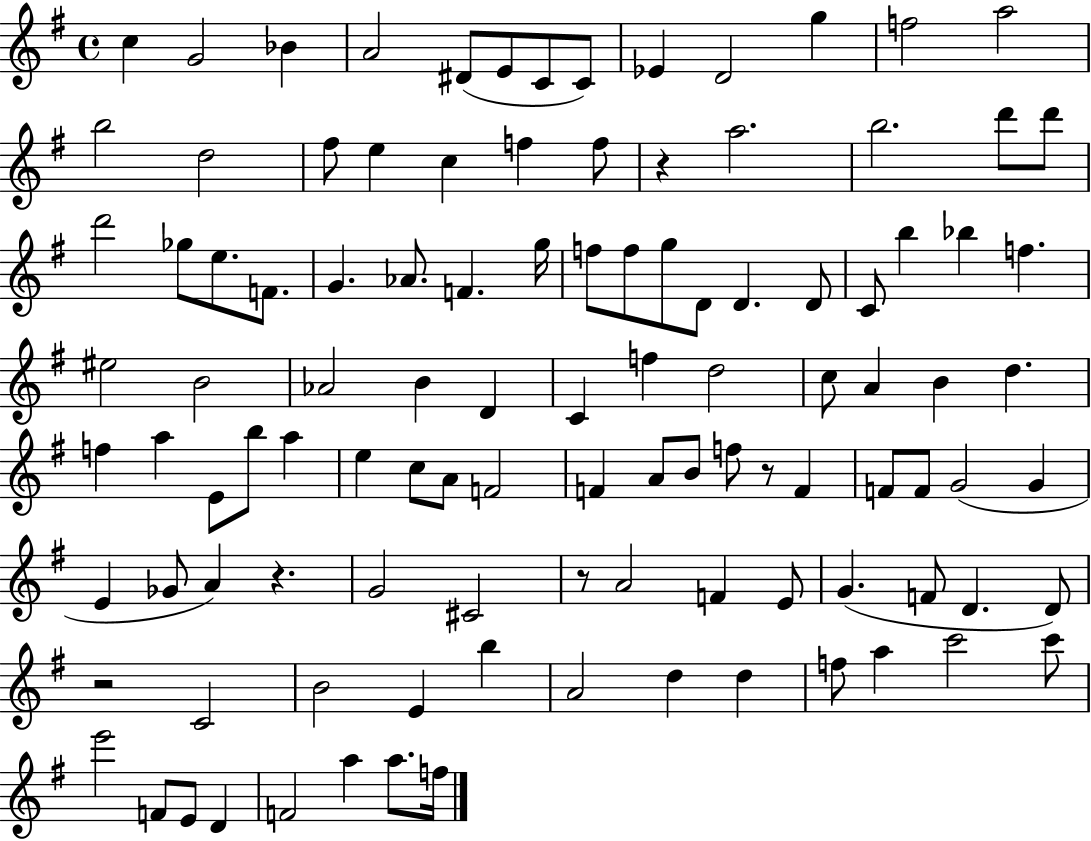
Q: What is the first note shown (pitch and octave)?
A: C5